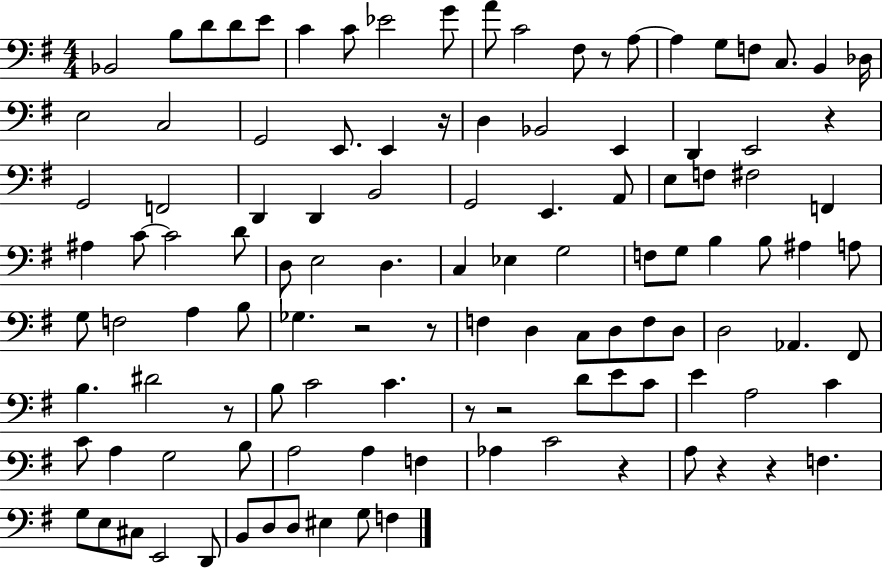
Bb2/h B3/e D4/e D4/e E4/e C4/q C4/e Eb4/h G4/e A4/e C4/h F#3/e R/e A3/e A3/q G3/e F3/e C3/e. B2/q Db3/s E3/h C3/h G2/h E2/e. E2/q R/s D3/q Bb2/h E2/q D2/q E2/h R/q G2/h F2/h D2/q D2/q B2/h G2/h E2/q. A2/e E3/e F3/e F#3/h F2/q A#3/q C4/e C4/h D4/e D3/e E3/h D3/q. C3/q Eb3/q G3/h F3/e G3/e B3/q B3/e A#3/q A3/e G3/e F3/h A3/q B3/e Gb3/q. R/h R/e F3/q D3/q C3/e D3/e F3/e D3/e D3/h Ab2/q. F#2/e B3/q. D#4/h R/e B3/e C4/h C4/q. R/e R/h D4/e E4/e C4/e E4/q A3/h C4/q C4/e A3/q G3/h B3/e A3/h A3/q F3/q Ab3/q C4/h R/q A3/e R/q R/q F3/q. G3/e E3/e C#3/e E2/h D2/e B2/e D3/e D3/e E#3/q G3/e F3/q